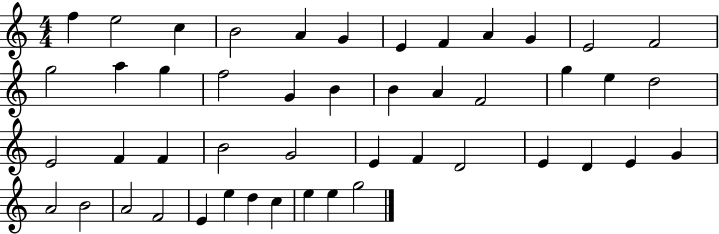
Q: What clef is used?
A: treble